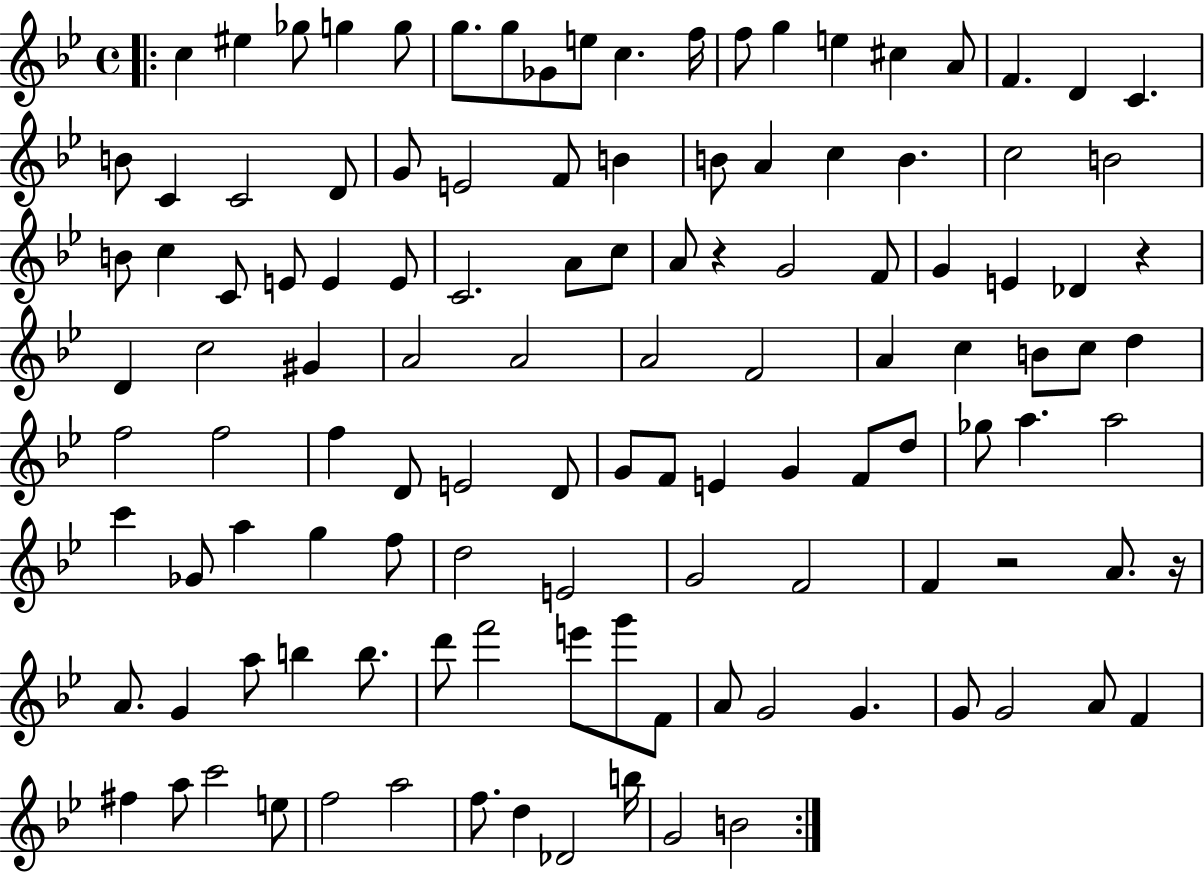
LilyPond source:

{
  \clef treble
  \time 4/4
  \defaultTimeSignature
  \key bes \major
  \repeat volta 2 { \bar ".|:" c''4 eis''4 ges''8 g''4 g''8 | g''8. g''8 ges'8 e''8 c''4. f''16 | f''8 g''4 e''4 cis''4 a'8 | f'4. d'4 c'4. | \break b'8 c'4 c'2 d'8 | g'8 e'2 f'8 b'4 | b'8 a'4 c''4 b'4. | c''2 b'2 | \break b'8 c''4 c'8 e'8 e'4 e'8 | c'2. a'8 c''8 | a'8 r4 g'2 f'8 | g'4 e'4 des'4 r4 | \break d'4 c''2 gis'4 | a'2 a'2 | a'2 f'2 | a'4 c''4 b'8 c''8 d''4 | \break f''2 f''2 | f''4 d'8 e'2 d'8 | g'8 f'8 e'4 g'4 f'8 d''8 | ges''8 a''4. a''2 | \break c'''4 ges'8 a''4 g''4 f''8 | d''2 e'2 | g'2 f'2 | f'4 r2 a'8. r16 | \break a'8. g'4 a''8 b''4 b''8. | d'''8 f'''2 e'''8 g'''8 f'8 | a'8 g'2 g'4. | g'8 g'2 a'8 f'4 | \break fis''4 a''8 c'''2 e''8 | f''2 a''2 | f''8. d''4 des'2 b''16 | g'2 b'2 | \break }
}